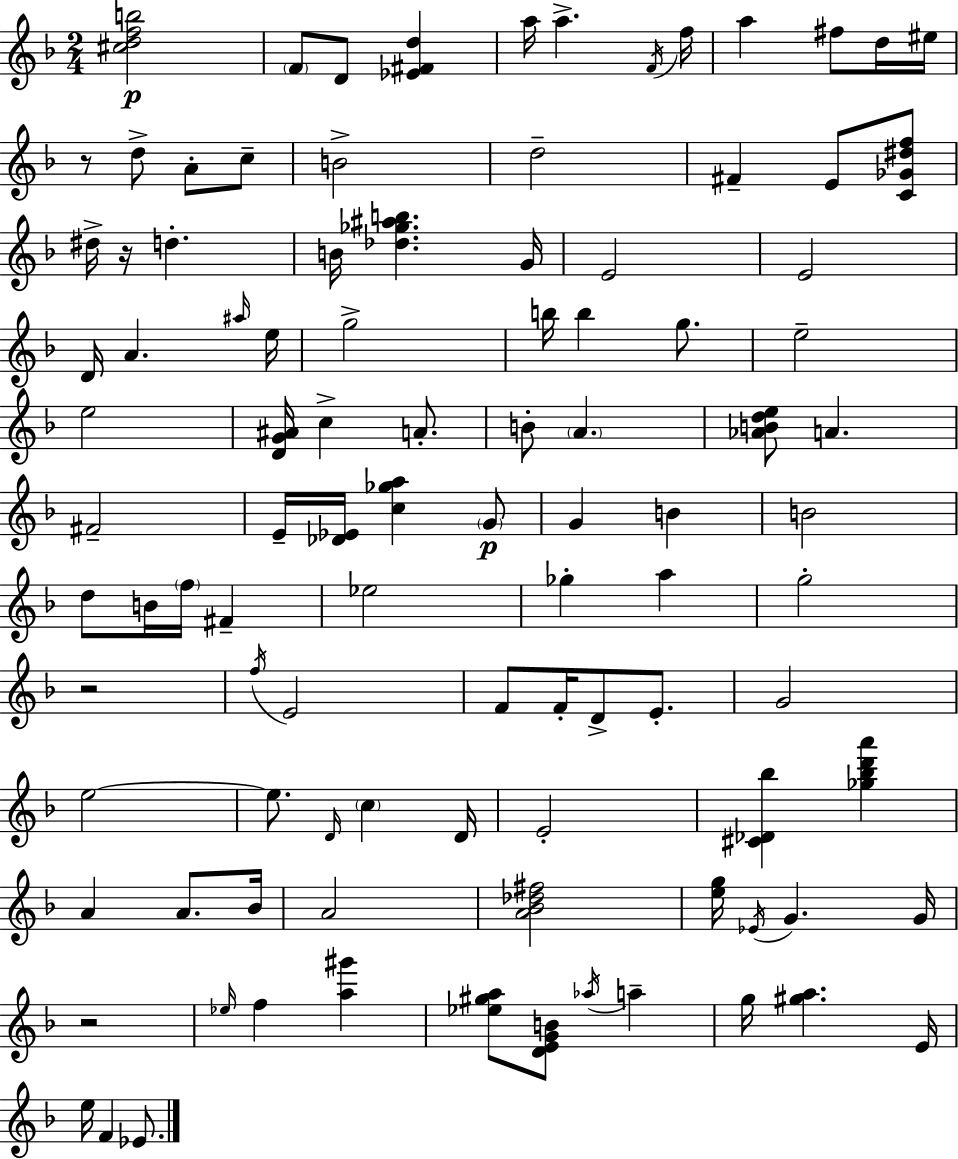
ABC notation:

X:1
T:
M:2/4
L:1/8
K:F
!p![^cdf=b]4 | F D [_E^Fd]2 | a/2 !accent!a3 {/F/2} f/2 | a2 ^f d/2 ^e/2 |
z !accent!d .A !tenuto!c | !accent!=B4 | !tenuto!d4 | !tenuto!^F2 E [C_G^d=f] |
!accent!^d/2 z/2 .=d3 | =B/2 [_d_g^a=b]3 =G/2 | E4 | E4 |
D/2 A3 {^a/2} e/2 | !accent!g4 | =b/2 =b2 g3/2 | !tenuto!e4 |
e4 | [DG^A]/2 !accent!c2 .=A3/2 | .=B A3 | [_A=Bde] =A3 |
!tenuto!^F4 | !tenuto!E/2 [_D_E]/2 [c_ga]2 !p!=G | G2 =B2 | =B4 |
d =B/2 f/2 !tenuto!^F2 | _e4 | ._g2 a2 | .g4 |
z4 | {/f/2} E4 | F .F/2 !accent!D .E3/2 | G4 |
e4- | e3/2 {D/2} c2 D/2 | .E4 | [^C_Db]2 [_gb=d'a']2 |
A2 A3/2 B/2 | A4 | [AB_d^f]4 | [eg]/2 {/_E/2} G3 G/2 |
z4 | {_e/2} f2 [a^g']2 | [_e^ga] [D=E=G=B] {/_a/2} !tenuto!=a2 | g/2 [^ga]3 E/2 |
e/2 F2 _E3/2 |]